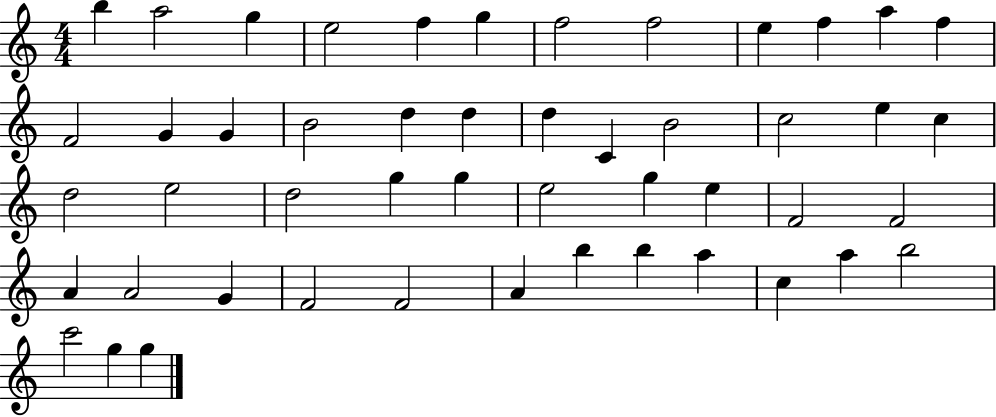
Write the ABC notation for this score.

X:1
T:
M:4/4
L:1/8
K:C
b2 a4 g2 | e4 f2 g2 | f4 f4 | e2 f2 a2 f2 |
F4 G2 G2 | B4 d2 d2 | d2 C2 B4 | c4 e2 c2 |
d4 e4 | d4 g2 g2 | e4 g2 e2 | F4 F4 |
A2 A4 G2 | F4 F4 | A2 b2 b2 a2 | c2 a2 b4 |
c'4 g2 g2 |]